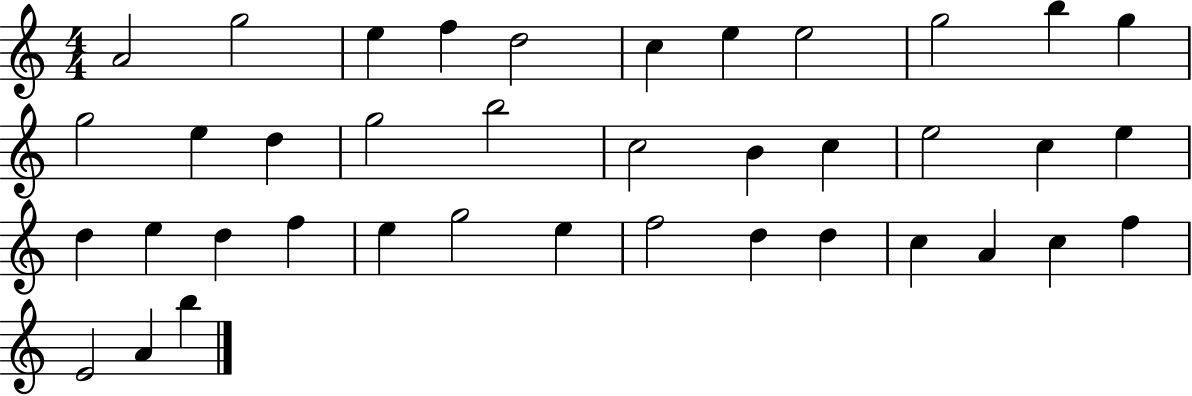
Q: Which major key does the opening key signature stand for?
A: C major